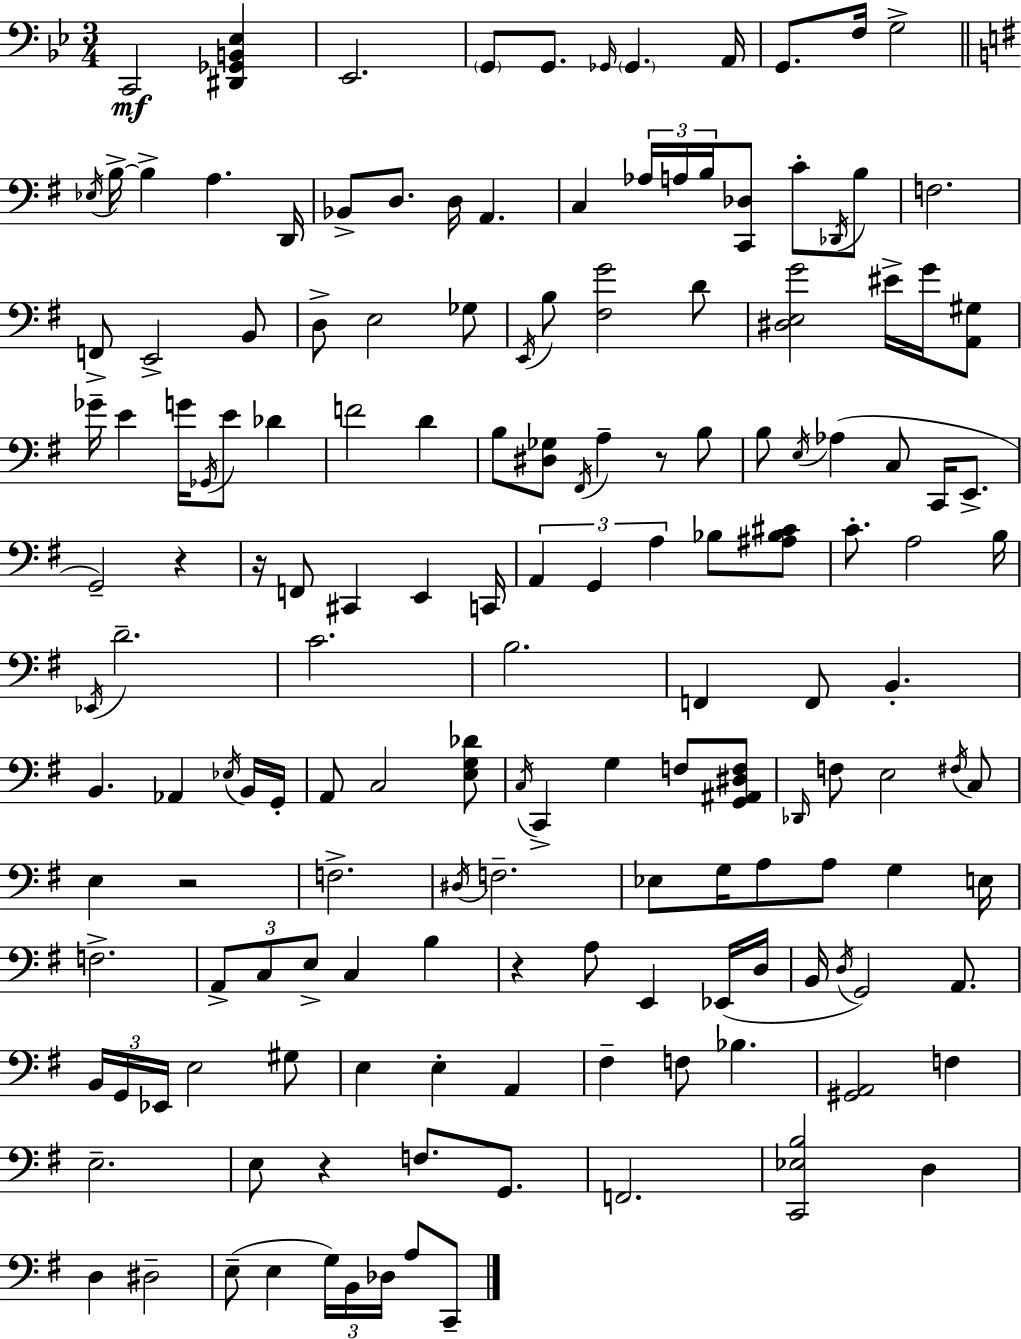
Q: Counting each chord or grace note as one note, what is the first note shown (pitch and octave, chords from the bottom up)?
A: C2